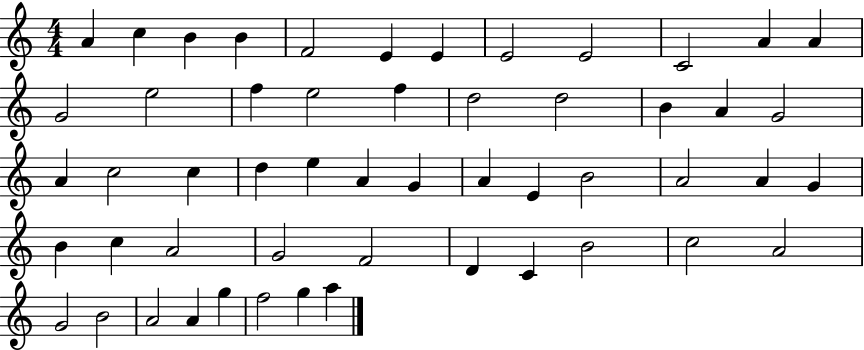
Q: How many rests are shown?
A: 0